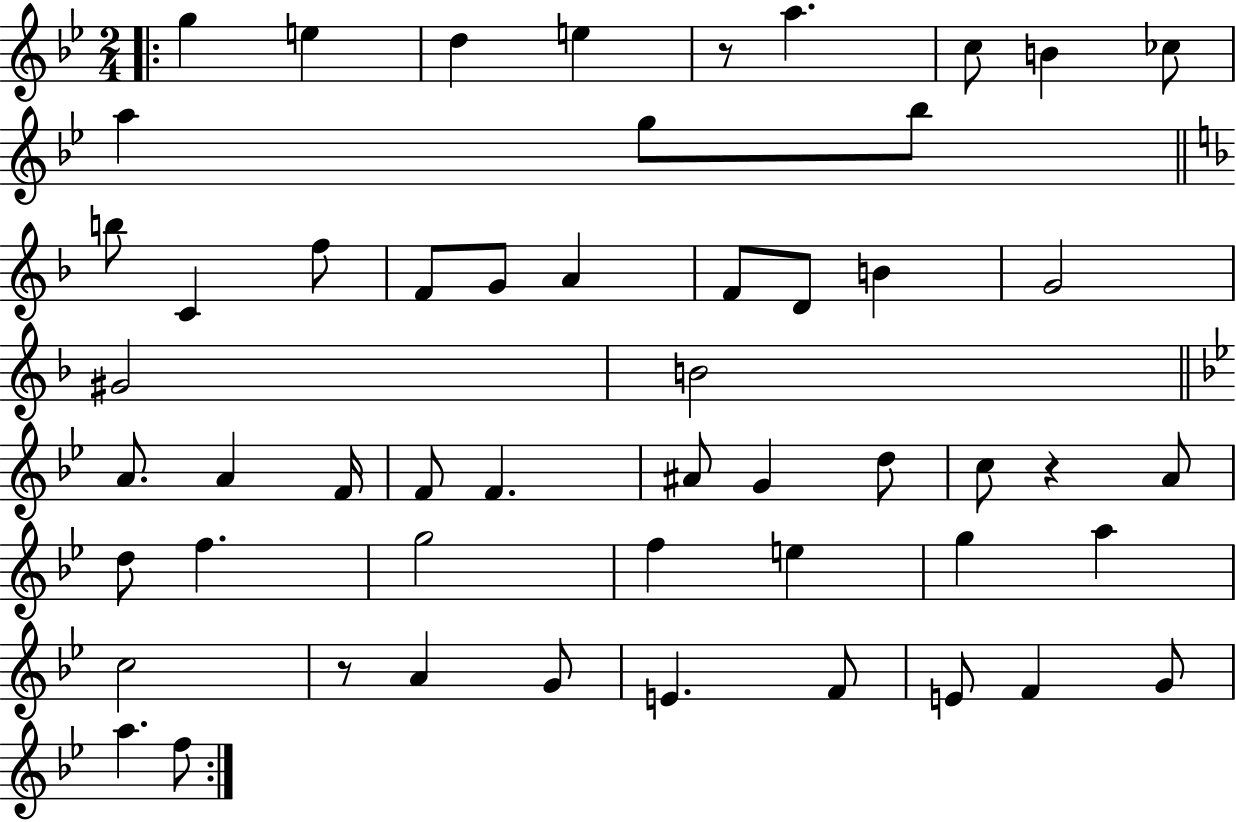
X:1
T:
M:2/4
L:1/8
K:Bb
|: g2 =e2 | d2 =e2 | z a3 | c =B2 _c |
a2 g b ||
K:F
=b C2 f | F G A2 | F D =B2 | G4 |
^G4 | =B4 ||
K:Gm
A3/2 A2 F/2 | F F3 | ^A G2 d | c z2 A |
d f3 | g4 | f2 =e2 | g2 a2 |
c4 | z A2 G | =E3 F | =E F2 G |
a3 f :|